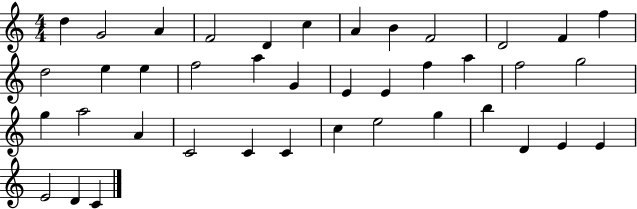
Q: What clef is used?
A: treble